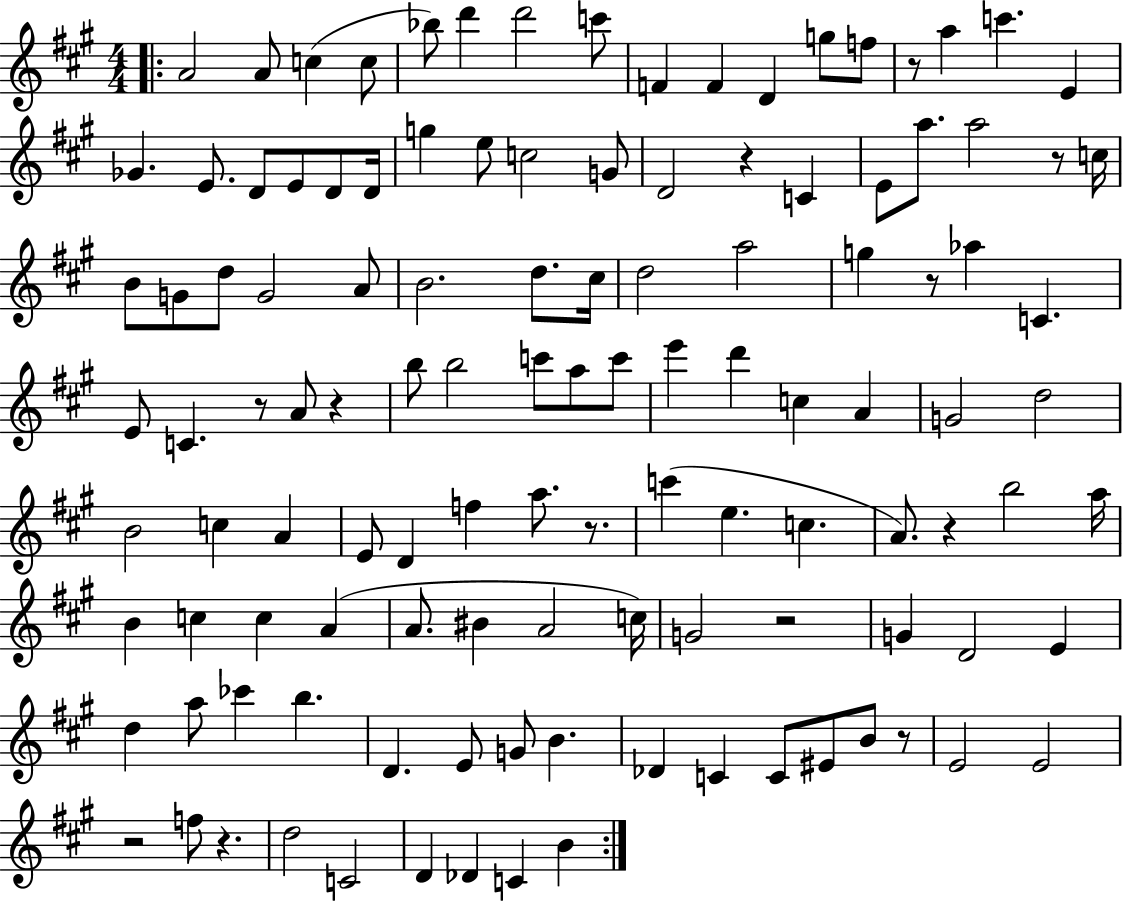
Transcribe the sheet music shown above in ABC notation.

X:1
T:
M:4/4
L:1/8
K:A
|: A4 A (=c2 =c | _b) d'2 d'4 =c' | =F2 =F2 D2 =g =f | z a2 =c'3 E2 |
_G3 E3/2 D E D D/2 | =g2 e =c4 =G | D4 z2 =C2 | E a3/2 a4 z =c/2 |
B =G d =G4 A | B6 d3/2 c/2 | d4 a4 | =g2 z _a2 =C3 |
E =C3 z A z2 | b b4 =c' a =c' | e'2 d'2 =c2 A2 | =G4 d4 |
B4 =c2 A2 | E D2 =f2 a3/2 z3/2 | (=c'2 e3 =c3 | A3/2) z2 b4 a/2 |
B2 =c2 =c2 (A2 | A3/2 ^B2 A4 =c/2) | =G4 z4 | =G2 D4 E2 |
d2 a _c'2 b3 | D3 E =G B3 | _D2 =C2 =C ^E B z | E4 E4 |
z4 =f z3 | d4 =C4 | D2 _D2 =C2 B2 :|